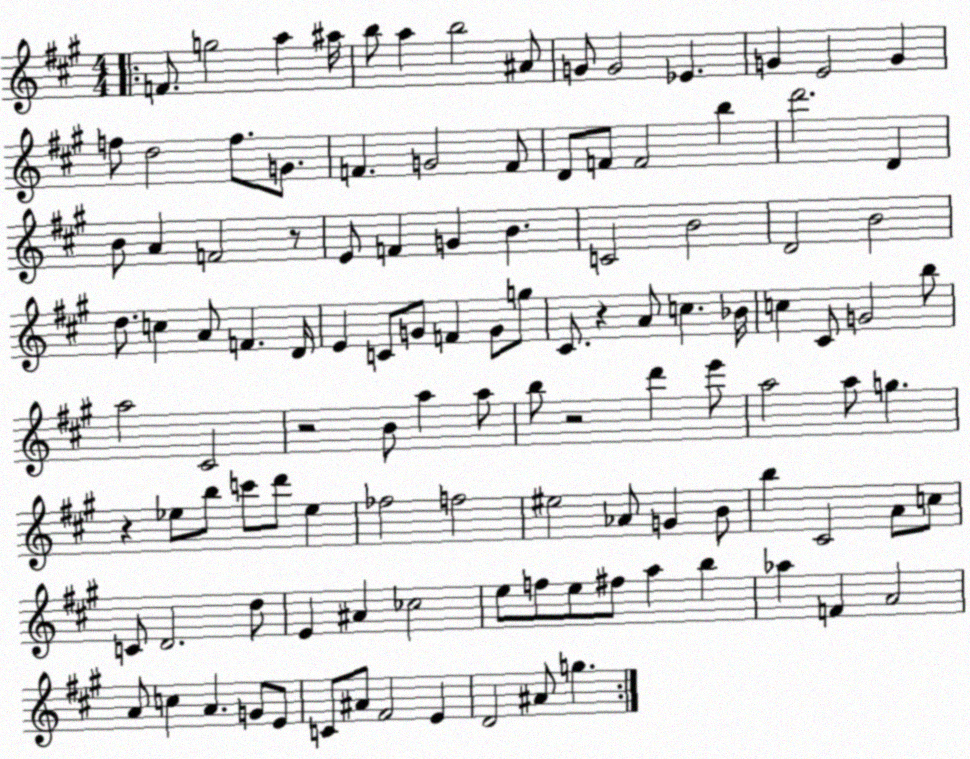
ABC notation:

X:1
T:
M:4/4
L:1/8
K:A
|: =F3/2 =g4 a2 ^a/2 | b a2 b4 ^A | =G =G4 _E3 | =G2 E4 =G2 |
=f d4 =f3/2 =G3/2 | =F3 =G4 =F | D =F =F4 b2 | d'6 D2 |
B A2 =F4 z | E =F2 =G2 B3 | =C4 B4 | D4 B4 |
d3/2 =c2 A =F3 D/2 | E2 =C =G =F2 =G =g | C3/2 z2 A =c3 _B/2 | =c2 ^C =G4 b |
a4 C4 | z4 B a2 a | b z4 d'2 e' | a4 a =g3 |
z2 _e b =c' d' _e2 | _f4 =f4 | ^e4 _A =G2 B | b2 C4 A =c |
=C D6 d | E2 ^A2 _c4 | e =f e ^f a2 b2 | _a2 =F2 =A4 |
A =c2 A3 =G E | =C ^A F4 E2 | D4 ^A =g3 :|